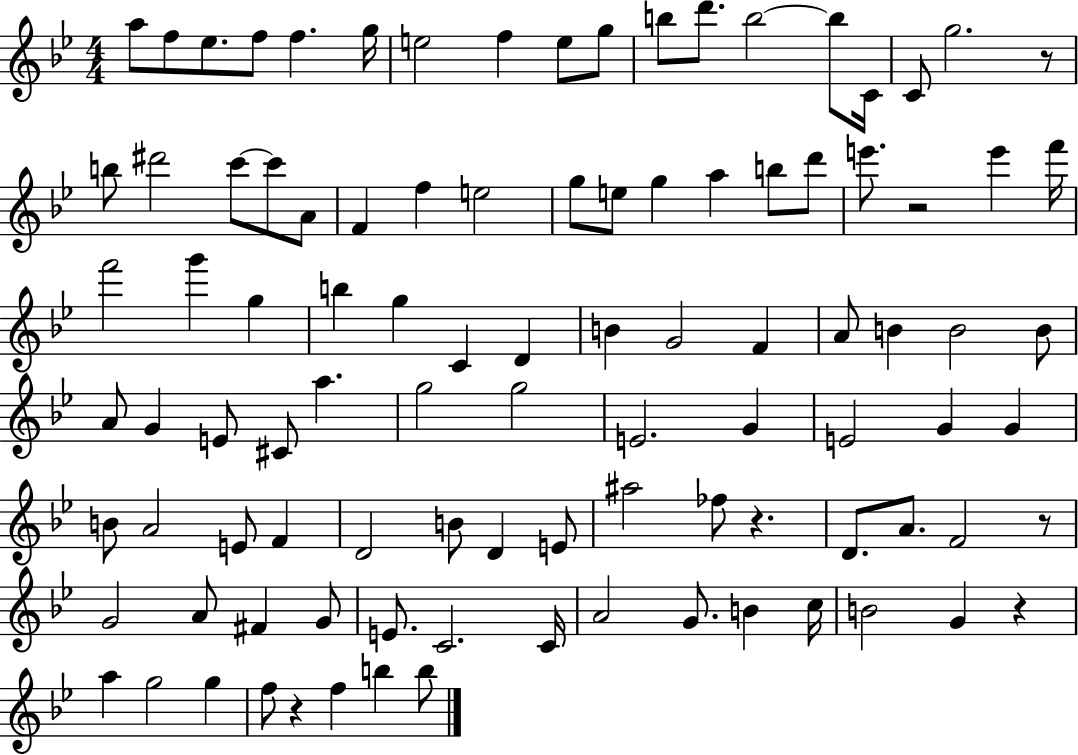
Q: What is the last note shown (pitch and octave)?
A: B5